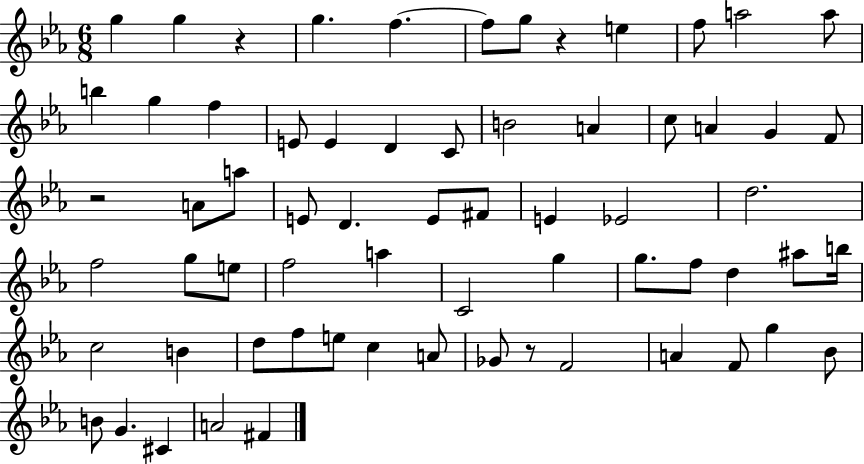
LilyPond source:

{
  \clef treble
  \numericTimeSignature
  \time 6/8
  \key ees \major
  g''4 g''4 r4 | g''4. f''4.~ | f''8 g''8 r4 e''4 | f''8 a''2 a''8 | \break b''4 g''4 f''4 | e'8 e'4 d'4 c'8 | b'2 a'4 | c''8 a'4 g'4 f'8 | \break r2 a'8 a''8 | e'8 d'4. e'8 fis'8 | e'4 ees'2 | d''2. | \break f''2 g''8 e''8 | f''2 a''4 | c'2 g''4 | g''8. f''8 d''4 ais''8 b''16 | \break c''2 b'4 | d''8 f''8 e''8 c''4 a'8 | ges'8 r8 f'2 | a'4 f'8 g''4 bes'8 | \break b'8 g'4. cis'4 | a'2 fis'4 | \bar "|."
}